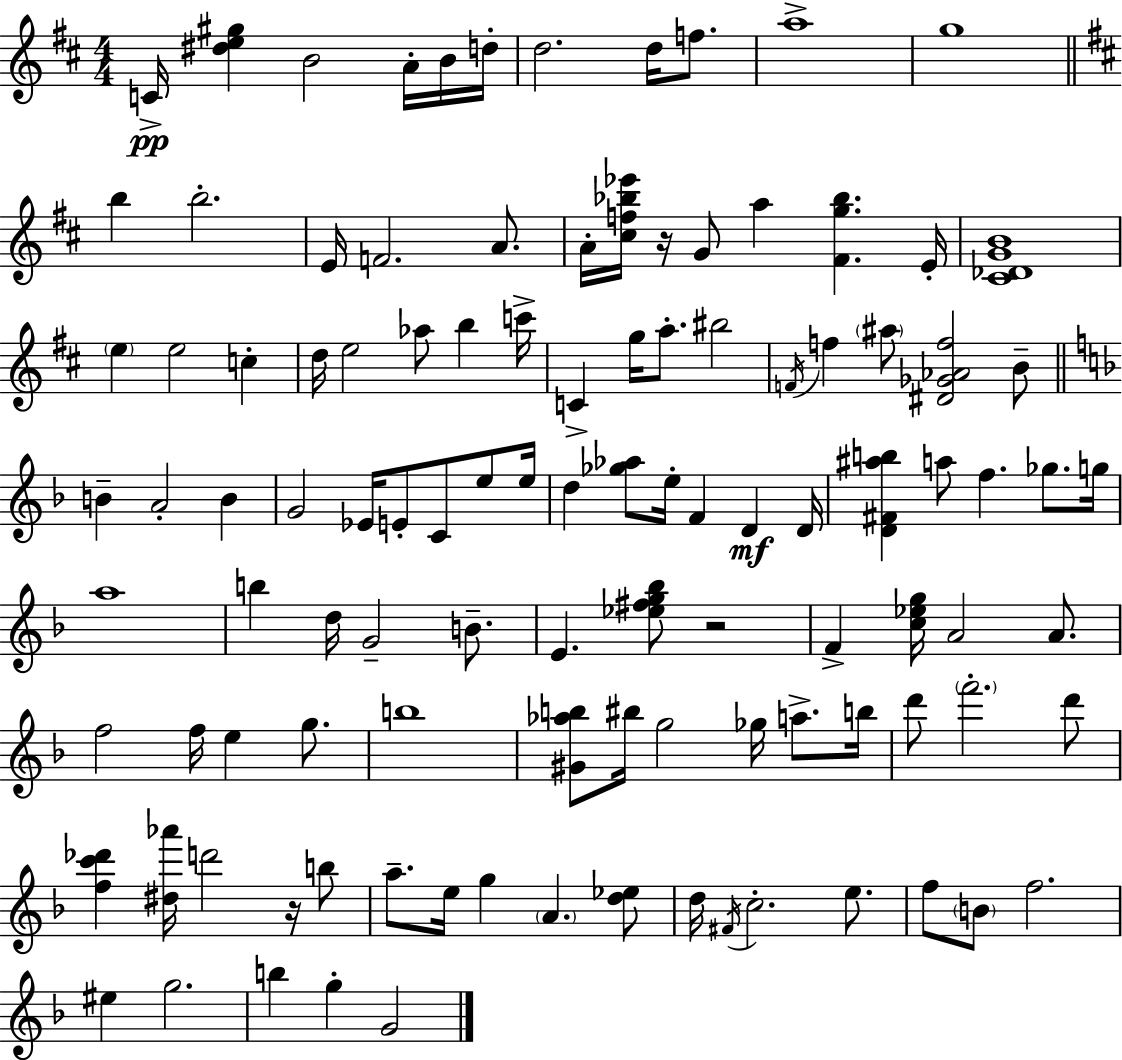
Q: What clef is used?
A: treble